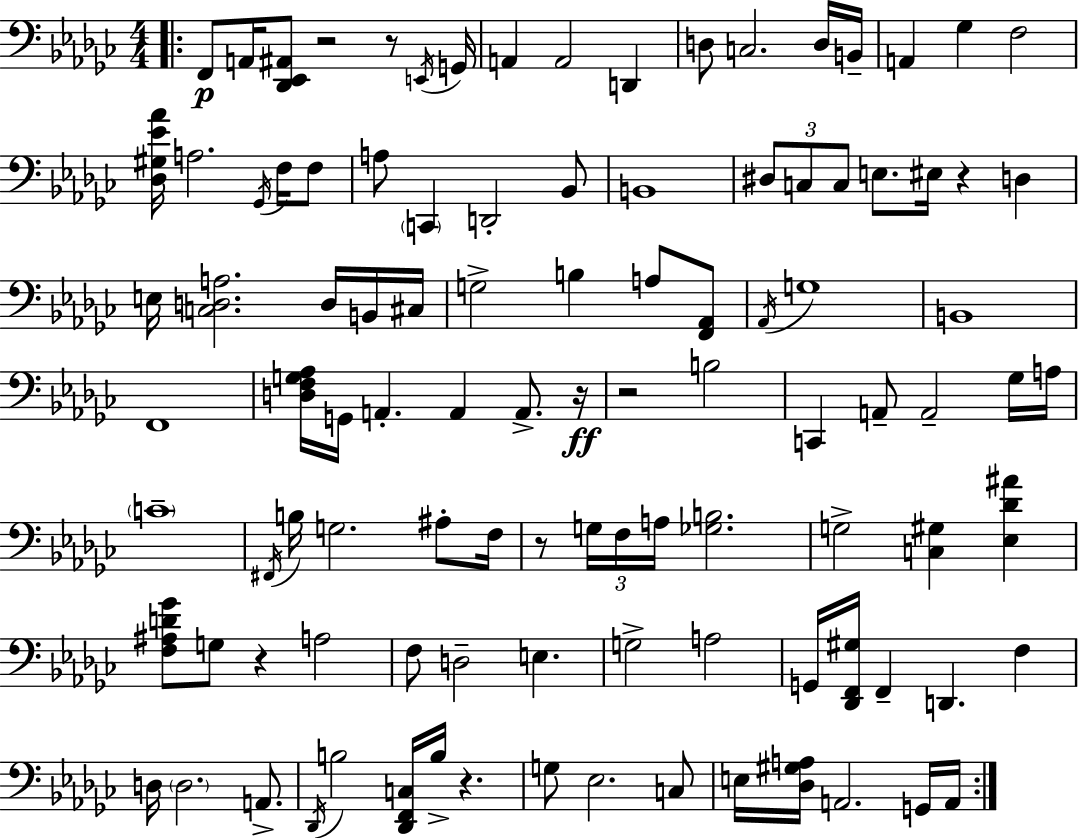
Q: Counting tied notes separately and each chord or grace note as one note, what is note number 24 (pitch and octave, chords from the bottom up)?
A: Bb2